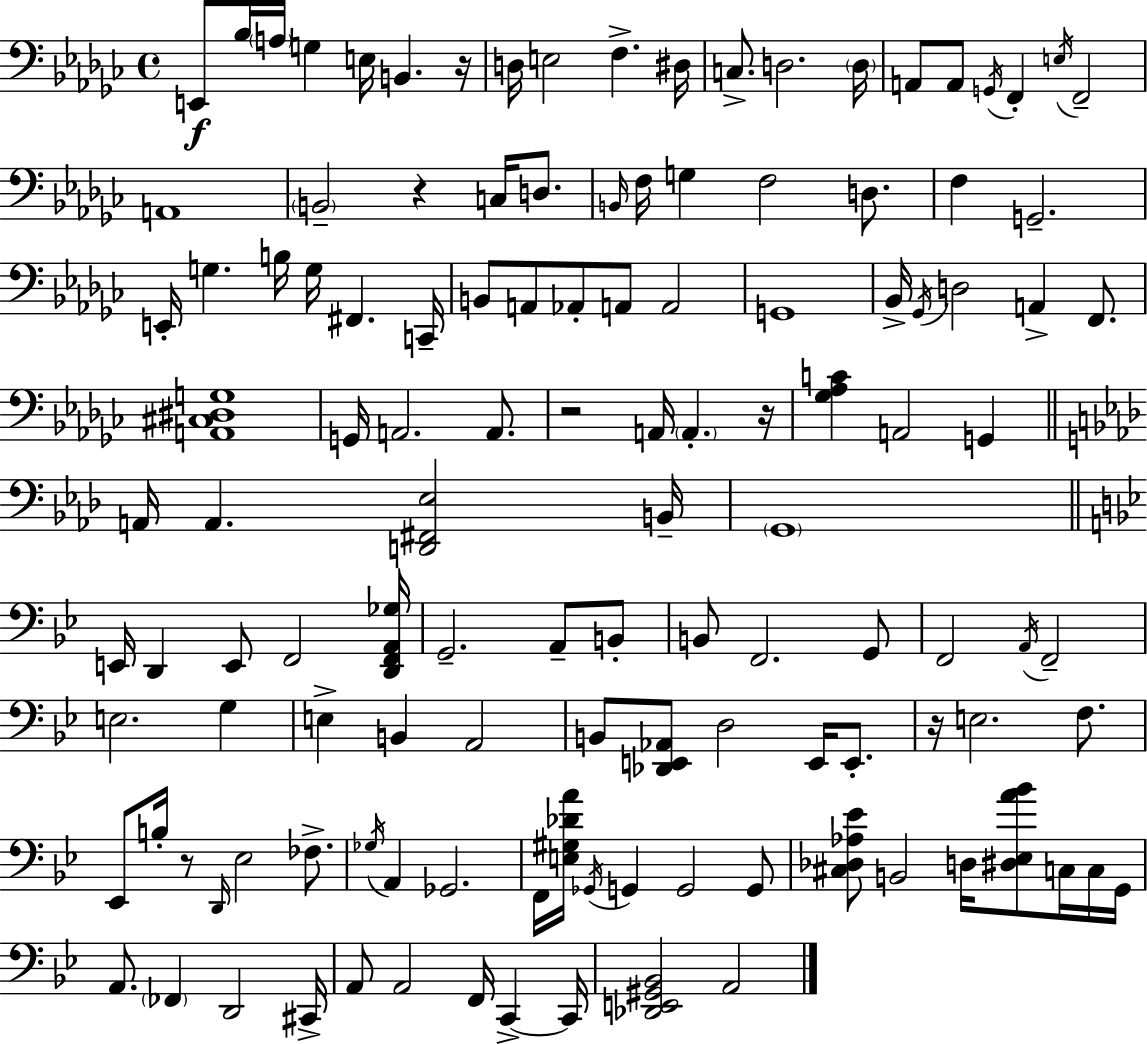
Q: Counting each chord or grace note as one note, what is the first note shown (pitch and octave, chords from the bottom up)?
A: E2